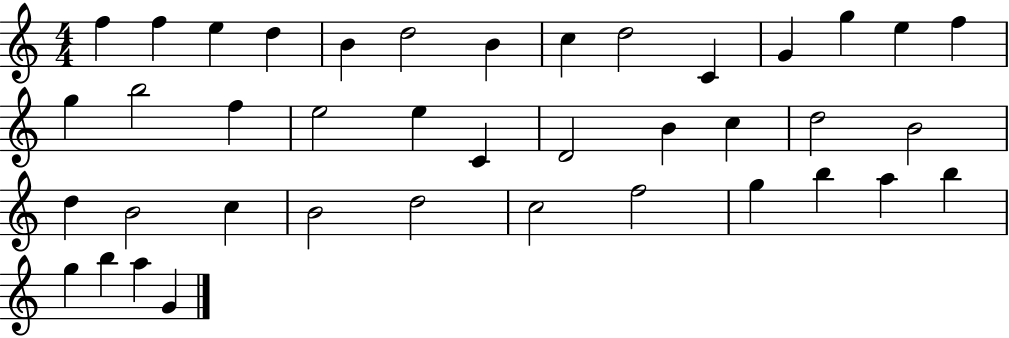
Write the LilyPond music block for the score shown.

{
  \clef treble
  \numericTimeSignature
  \time 4/4
  \key c \major
  f''4 f''4 e''4 d''4 | b'4 d''2 b'4 | c''4 d''2 c'4 | g'4 g''4 e''4 f''4 | \break g''4 b''2 f''4 | e''2 e''4 c'4 | d'2 b'4 c''4 | d''2 b'2 | \break d''4 b'2 c''4 | b'2 d''2 | c''2 f''2 | g''4 b''4 a''4 b''4 | \break g''4 b''4 a''4 g'4 | \bar "|."
}